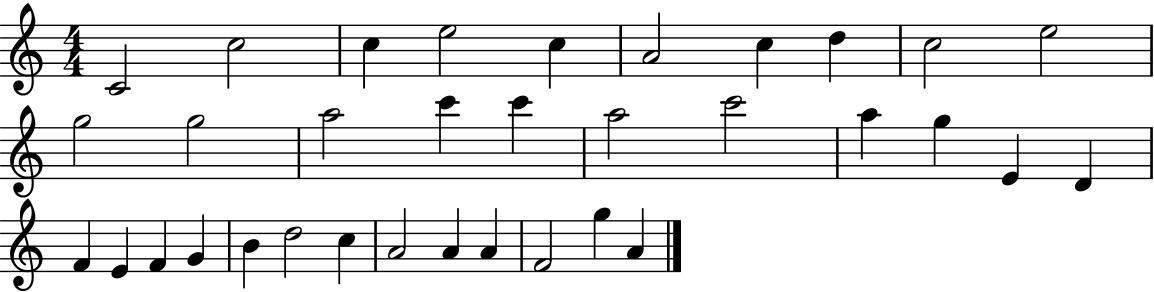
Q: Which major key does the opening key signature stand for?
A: C major